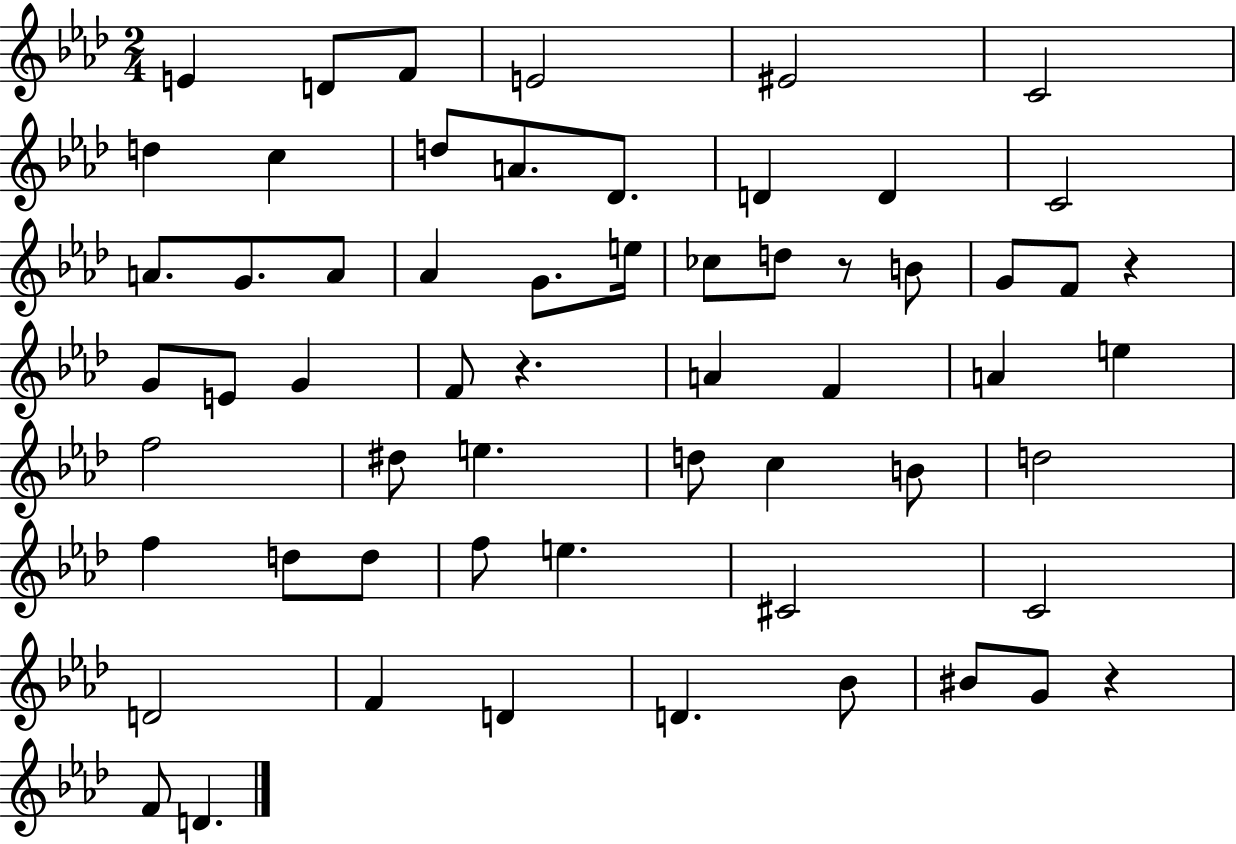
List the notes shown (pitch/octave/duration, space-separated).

E4/q D4/e F4/e E4/h E#4/h C4/h D5/q C5/q D5/e A4/e. Db4/e. D4/q D4/q C4/h A4/e. G4/e. A4/e Ab4/q G4/e. E5/s Cb5/e D5/e R/e B4/e G4/e F4/e R/q G4/e E4/e G4/q F4/e R/q. A4/q F4/q A4/q E5/q F5/h D#5/e E5/q. D5/e C5/q B4/e D5/h F5/q D5/e D5/e F5/e E5/q. C#4/h C4/h D4/h F4/q D4/q D4/q. Bb4/e B#4/e G4/e R/q F4/e D4/q.